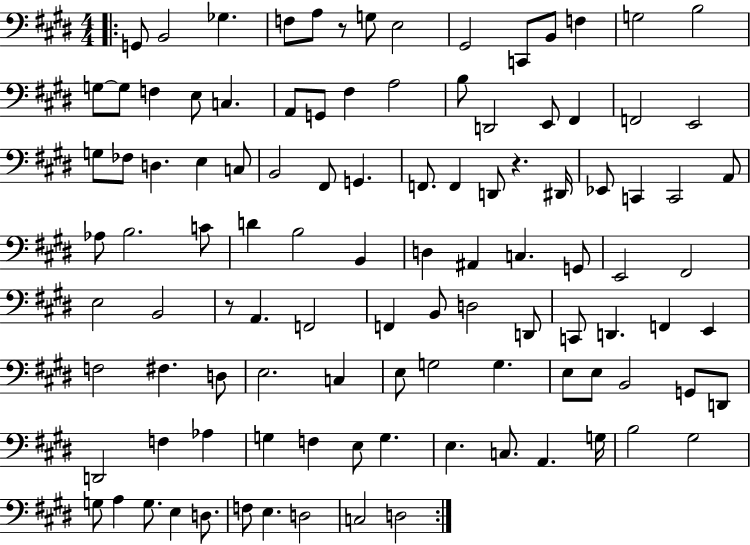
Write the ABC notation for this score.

X:1
T:
M:4/4
L:1/8
K:E clef=bass
|: =G,, B,,4 _G,3 | =F, A, z =G, E,4 | G,,4 =C,, B,, =F,2 | =G,4 B,4 |
=G,- =G, =F,2 E, =C,3 | A,, =G,, F,2 A,4 | B, =D,,4 E,, F,,2 | =F,,4 E,,4 |
=G, _F, =D,3 E,2 =C, | B,,4 F,, =G,,3 | =F,,3/2 =F,,2 =D,, z3 ^D,,/2 | _E,, =C,,2 =C,,4 A,, |
_A, B,6 =C | =D2 B,4 B,,2 | =D,2 ^A,,2 =C,3 =G,, | E,,4 F,,4 |
E,4 B,,4 | z A,,3 =F,,4 | =F,,2 B,, =D,4 =D,, | =C,, =D,,3 =F,,2 E,,2 |
=F,4 ^F,3 =D, | E,6 =C,2 | E, =G,4 =G,3 | E, E, B,,4 =G,, =D,, |
=D,,4 =F,2 _A,2 | =G,2 =F,2 E, =G,3 | E,3 =C,3/2 A,,3 =G,/2 | B,4 G,4 |
=G, A,2 =G,3/2 E,2 =D,3/2 | =F, E,3 =D,4 | =C,4 =D,4 :|